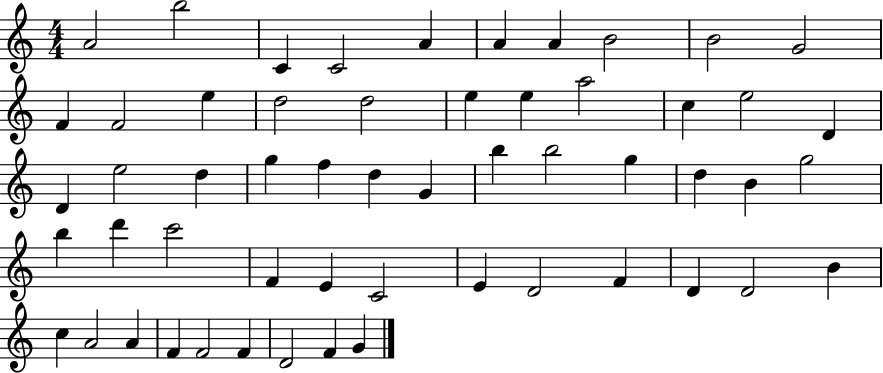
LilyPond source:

{
  \clef treble
  \numericTimeSignature
  \time 4/4
  \key c \major
  a'2 b''2 | c'4 c'2 a'4 | a'4 a'4 b'2 | b'2 g'2 | \break f'4 f'2 e''4 | d''2 d''2 | e''4 e''4 a''2 | c''4 e''2 d'4 | \break d'4 e''2 d''4 | g''4 f''4 d''4 g'4 | b''4 b''2 g''4 | d''4 b'4 g''2 | \break b''4 d'''4 c'''2 | f'4 e'4 c'2 | e'4 d'2 f'4 | d'4 d'2 b'4 | \break c''4 a'2 a'4 | f'4 f'2 f'4 | d'2 f'4 g'4 | \bar "|."
}